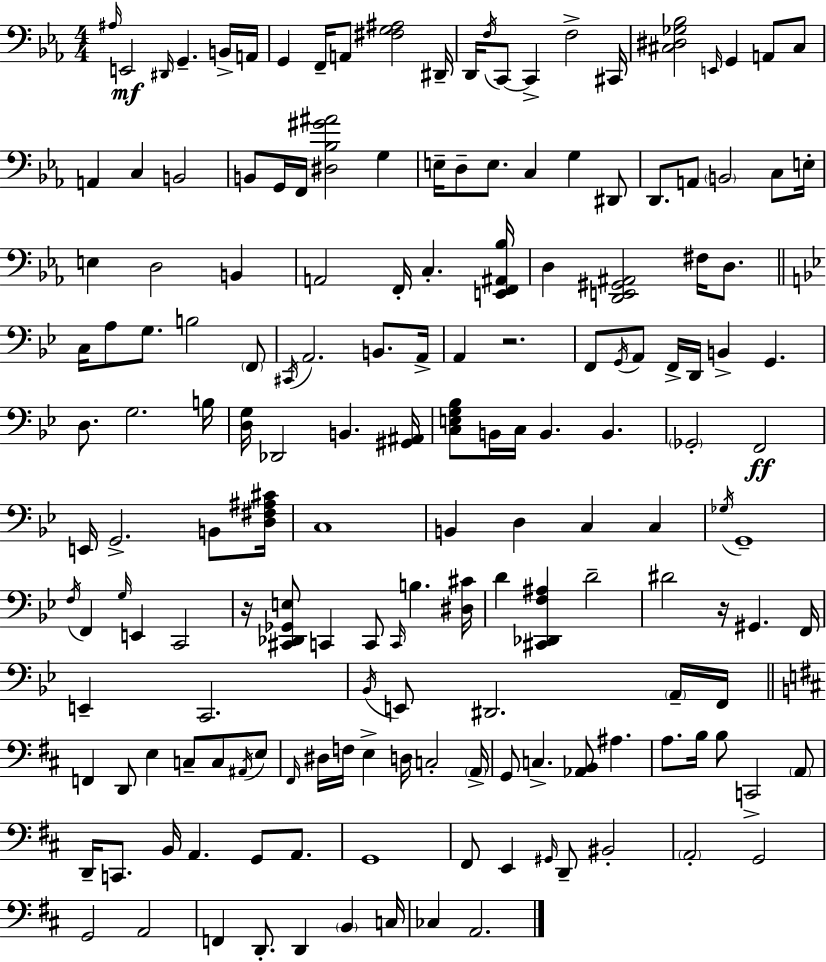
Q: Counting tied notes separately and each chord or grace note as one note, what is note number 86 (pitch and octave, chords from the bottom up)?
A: B2